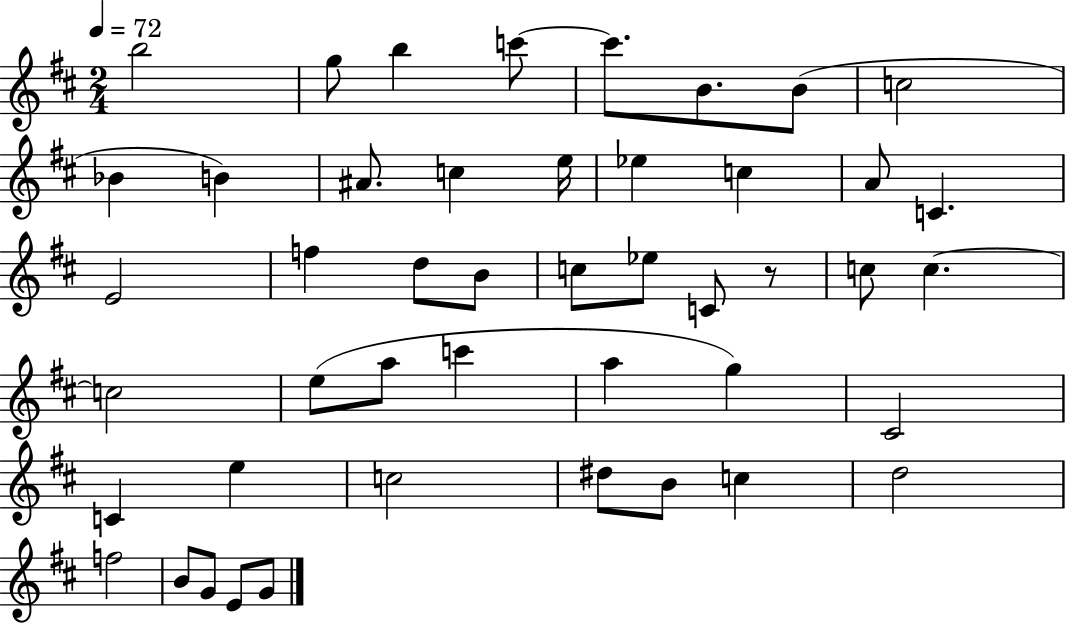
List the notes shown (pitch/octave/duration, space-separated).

B5/h G5/e B5/q C6/e C6/e. B4/e. B4/e C5/h Bb4/q B4/q A#4/e. C5/q E5/s Eb5/q C5/q A4/e C4/q. E4/h F5/q D5/e B4/e C5/e Eb5/e C4/e R/e C5/e C5/q. C5/h E5/e A5/e C6/q A5/q G5/q C#4/h C4/q E5/q C5/h D#5/e B4/e C5/q D5/h F5/h B4/e G4/e E4/e G4/e